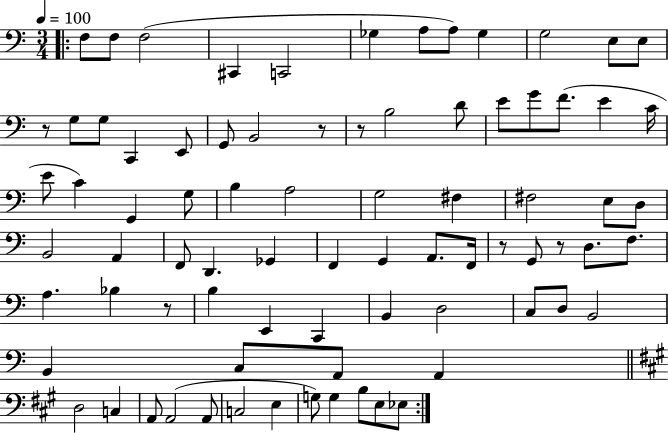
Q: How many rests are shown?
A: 6